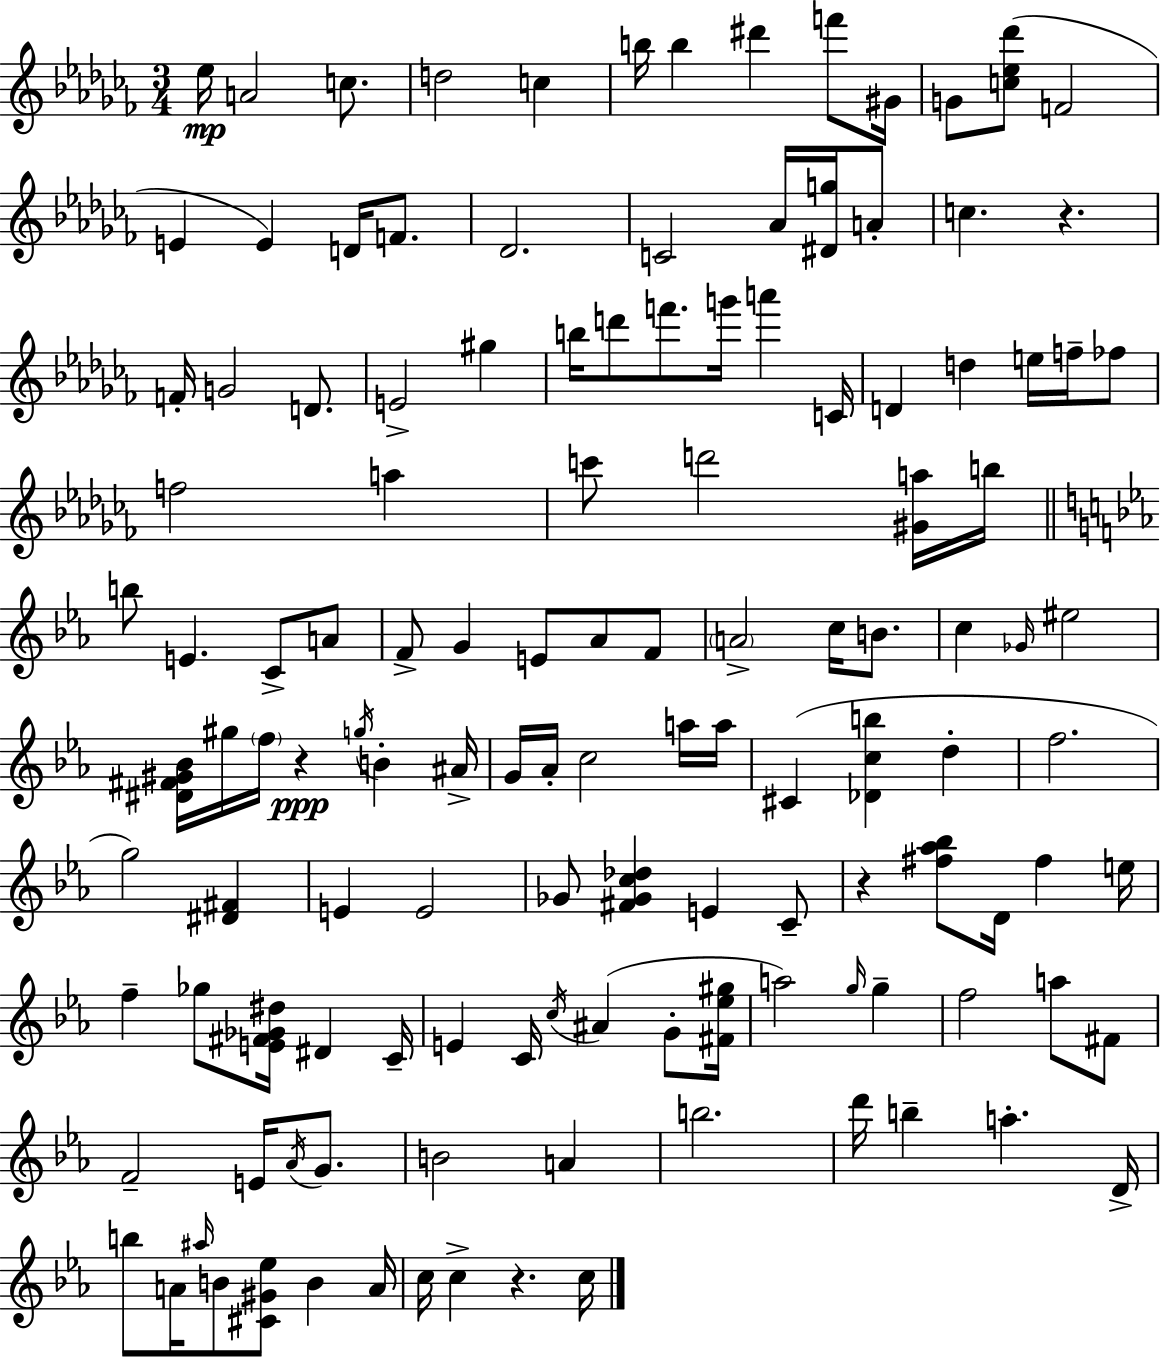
{
  \clef treble
  \numericTimeSignature
  \time 3/4
  \key aes \minor
  ees''16\mp a'2 c''8. | d''2 c''4 | b''16 b''4 dis'''4 f'''8 gis'16 | g'8 <c'' ees'' des'''>8( f'2 | \break e'4 e'4) d'16 f'8. | des'2. | c'2 aes'16 <dis' g''>16 a'8-. | c''4. r4. | \break f'16-. g'2 d'8. | e'2-> gis''4 | b''16 d'''8 f'''8. g'''16 a'''4 c'16 | d'4 d''4 e''16 f''16-- fes''8 | \break f''2 a''4 | c'''8 d'''2 <gis' a''>16 b''16 | \bar "||" \break \key c \minor b''8 e'4. c'8-> a'8 | f'8-> g'4 e'8 aes'8 f'8 | \parenthesize a'2-> c''16 b'8. | c''4 \grace { ges'16 } eis''2 | \break <dis' fis' gis' bes'>16 gis''16 \parenthesize f''16 r4\ppp \acciaccatura { g''16 } b'4-. ais'16-> | g'16 aes'16-. c''2 a''16 a''16 | cis'4( <des' c'' b''>4 d''4-. | f''2. | \break g''2) <dis' fis'>4 | e'4 e'2 | ges'8 <fis' ges' c'' des''>4 e'4 c'8-- | r4 <fis'' aes'' bes''>8 d'16 fis''4 e''16 | \break f''4-- ges''8 <e' fis' ges' dis''>16 dis'4 c'16-- | e'4 c'16 \acciaccatura { c''16 } ais'4( g'8-. <fis' ees'' gis''>16 | a''2) \grace { g''16 } g''4-- | f''2 a''8 fis'8 | \break f'2-- e'16 \acciaccatura { aes'16 } g'8. | b'2 a'4 | b''2. | d'''16 b''4-- a''4.-. d'16-> | \break b''8 a'16 \grace { ais''16 } b'8 <cis' gis' ees''>8 b'4 a'16 | c''16 c''4-> r4. c''16 | \bar "|."
}